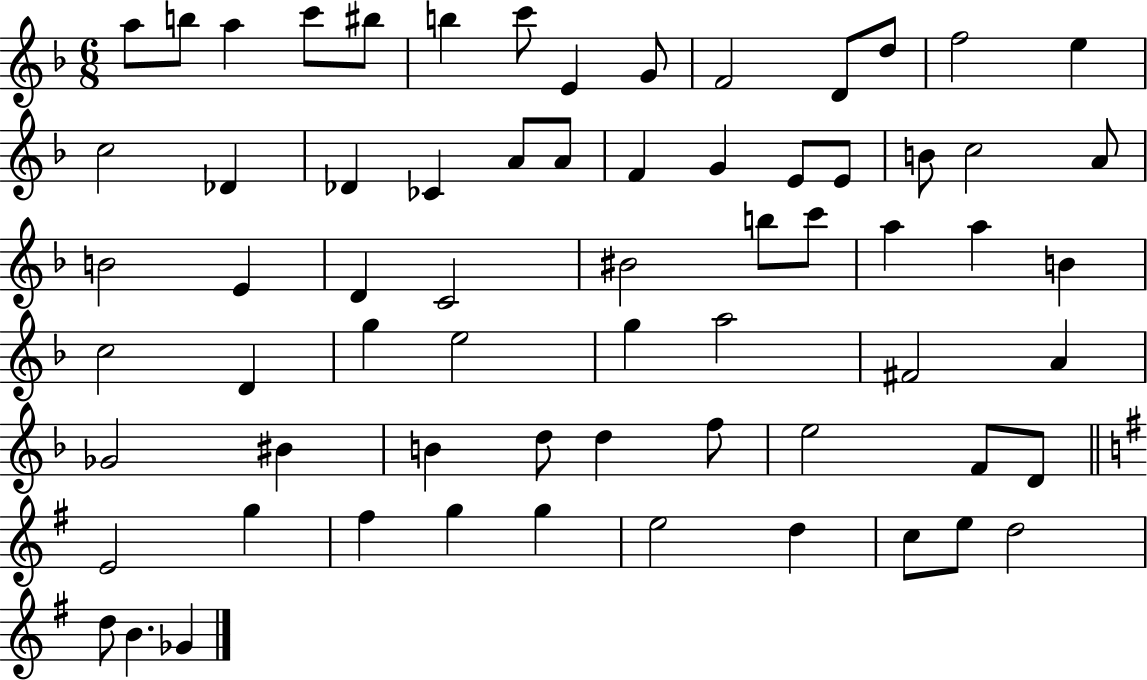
{
  \clef treble
  \numericTimeSignature
  \time 6/8
  \key f \major
  a''8 b''8 a''4 c'''8 bis''8 | b''4 c'''8 e'4 g'8 | f'2 d'8 d''8 | f''2 e''4 | \break c''2 des'4 | des'4 ces'4 a'8 a'8 | f'4 g'4 e'8 e'8 | b'8 c''2 a'8 | \break b'2 e'4 | d'4 c'2 | bis'2 b''8 c'''8 | a''4 a''4 b'4 | \break c''2 d'4 | g''4 e''2 | g''4 a''2 | fis'2 a'4 | \break ges'2 bis'4 | b'4 d''8 d''4 f''8 | e''2 f'8 d'8 | \bar "||" \break \key g \major e'2 g''4 | fis''4 g''4 g''4 | e''2 d''4 | c''8 e''8 d''2 | \break d''8 b'4. ges'4 | \bar "|."
}